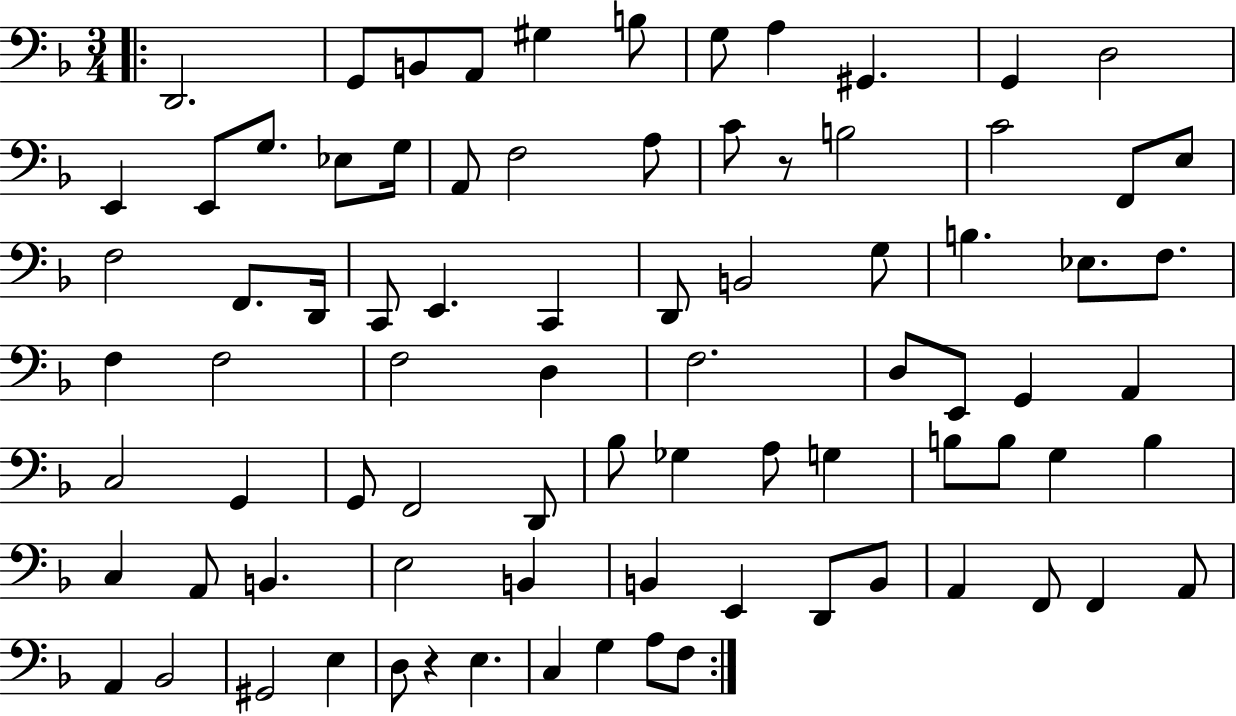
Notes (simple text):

D2/h. G2/e B2/e A2/e G#3/q B3/e G3/e A3/q G#2/q. G2/q D3/h E2/q E2/e G3/e. Eb3/e G3/s A2/e F3/h A3/e C4/e R/e B3/h C4/h F2/e E3/e F3/h F2/e. D2/s C2/e E2/q. C2/q D2/e B2/h G3/e B3/q. Eb3/e. F3/e. F3/q F3/h F3/h D3/q F3/h. D3/e E2/e G2/q A2/q C3/h G2/q G2/e F2/h D2/e Bb3/e Gb3/q A3/e G3/q B3/e B3/e G3/q B3/q C3/q A2/e B2/q. E3/h B2/q B2/q E2/q D2/e B2/e A2/q F2/e F2/q A2/e A2/q Bb2/h G#2/h E3/q D3/e R/q E3/q. C3/q G3/q A3/e F3/e